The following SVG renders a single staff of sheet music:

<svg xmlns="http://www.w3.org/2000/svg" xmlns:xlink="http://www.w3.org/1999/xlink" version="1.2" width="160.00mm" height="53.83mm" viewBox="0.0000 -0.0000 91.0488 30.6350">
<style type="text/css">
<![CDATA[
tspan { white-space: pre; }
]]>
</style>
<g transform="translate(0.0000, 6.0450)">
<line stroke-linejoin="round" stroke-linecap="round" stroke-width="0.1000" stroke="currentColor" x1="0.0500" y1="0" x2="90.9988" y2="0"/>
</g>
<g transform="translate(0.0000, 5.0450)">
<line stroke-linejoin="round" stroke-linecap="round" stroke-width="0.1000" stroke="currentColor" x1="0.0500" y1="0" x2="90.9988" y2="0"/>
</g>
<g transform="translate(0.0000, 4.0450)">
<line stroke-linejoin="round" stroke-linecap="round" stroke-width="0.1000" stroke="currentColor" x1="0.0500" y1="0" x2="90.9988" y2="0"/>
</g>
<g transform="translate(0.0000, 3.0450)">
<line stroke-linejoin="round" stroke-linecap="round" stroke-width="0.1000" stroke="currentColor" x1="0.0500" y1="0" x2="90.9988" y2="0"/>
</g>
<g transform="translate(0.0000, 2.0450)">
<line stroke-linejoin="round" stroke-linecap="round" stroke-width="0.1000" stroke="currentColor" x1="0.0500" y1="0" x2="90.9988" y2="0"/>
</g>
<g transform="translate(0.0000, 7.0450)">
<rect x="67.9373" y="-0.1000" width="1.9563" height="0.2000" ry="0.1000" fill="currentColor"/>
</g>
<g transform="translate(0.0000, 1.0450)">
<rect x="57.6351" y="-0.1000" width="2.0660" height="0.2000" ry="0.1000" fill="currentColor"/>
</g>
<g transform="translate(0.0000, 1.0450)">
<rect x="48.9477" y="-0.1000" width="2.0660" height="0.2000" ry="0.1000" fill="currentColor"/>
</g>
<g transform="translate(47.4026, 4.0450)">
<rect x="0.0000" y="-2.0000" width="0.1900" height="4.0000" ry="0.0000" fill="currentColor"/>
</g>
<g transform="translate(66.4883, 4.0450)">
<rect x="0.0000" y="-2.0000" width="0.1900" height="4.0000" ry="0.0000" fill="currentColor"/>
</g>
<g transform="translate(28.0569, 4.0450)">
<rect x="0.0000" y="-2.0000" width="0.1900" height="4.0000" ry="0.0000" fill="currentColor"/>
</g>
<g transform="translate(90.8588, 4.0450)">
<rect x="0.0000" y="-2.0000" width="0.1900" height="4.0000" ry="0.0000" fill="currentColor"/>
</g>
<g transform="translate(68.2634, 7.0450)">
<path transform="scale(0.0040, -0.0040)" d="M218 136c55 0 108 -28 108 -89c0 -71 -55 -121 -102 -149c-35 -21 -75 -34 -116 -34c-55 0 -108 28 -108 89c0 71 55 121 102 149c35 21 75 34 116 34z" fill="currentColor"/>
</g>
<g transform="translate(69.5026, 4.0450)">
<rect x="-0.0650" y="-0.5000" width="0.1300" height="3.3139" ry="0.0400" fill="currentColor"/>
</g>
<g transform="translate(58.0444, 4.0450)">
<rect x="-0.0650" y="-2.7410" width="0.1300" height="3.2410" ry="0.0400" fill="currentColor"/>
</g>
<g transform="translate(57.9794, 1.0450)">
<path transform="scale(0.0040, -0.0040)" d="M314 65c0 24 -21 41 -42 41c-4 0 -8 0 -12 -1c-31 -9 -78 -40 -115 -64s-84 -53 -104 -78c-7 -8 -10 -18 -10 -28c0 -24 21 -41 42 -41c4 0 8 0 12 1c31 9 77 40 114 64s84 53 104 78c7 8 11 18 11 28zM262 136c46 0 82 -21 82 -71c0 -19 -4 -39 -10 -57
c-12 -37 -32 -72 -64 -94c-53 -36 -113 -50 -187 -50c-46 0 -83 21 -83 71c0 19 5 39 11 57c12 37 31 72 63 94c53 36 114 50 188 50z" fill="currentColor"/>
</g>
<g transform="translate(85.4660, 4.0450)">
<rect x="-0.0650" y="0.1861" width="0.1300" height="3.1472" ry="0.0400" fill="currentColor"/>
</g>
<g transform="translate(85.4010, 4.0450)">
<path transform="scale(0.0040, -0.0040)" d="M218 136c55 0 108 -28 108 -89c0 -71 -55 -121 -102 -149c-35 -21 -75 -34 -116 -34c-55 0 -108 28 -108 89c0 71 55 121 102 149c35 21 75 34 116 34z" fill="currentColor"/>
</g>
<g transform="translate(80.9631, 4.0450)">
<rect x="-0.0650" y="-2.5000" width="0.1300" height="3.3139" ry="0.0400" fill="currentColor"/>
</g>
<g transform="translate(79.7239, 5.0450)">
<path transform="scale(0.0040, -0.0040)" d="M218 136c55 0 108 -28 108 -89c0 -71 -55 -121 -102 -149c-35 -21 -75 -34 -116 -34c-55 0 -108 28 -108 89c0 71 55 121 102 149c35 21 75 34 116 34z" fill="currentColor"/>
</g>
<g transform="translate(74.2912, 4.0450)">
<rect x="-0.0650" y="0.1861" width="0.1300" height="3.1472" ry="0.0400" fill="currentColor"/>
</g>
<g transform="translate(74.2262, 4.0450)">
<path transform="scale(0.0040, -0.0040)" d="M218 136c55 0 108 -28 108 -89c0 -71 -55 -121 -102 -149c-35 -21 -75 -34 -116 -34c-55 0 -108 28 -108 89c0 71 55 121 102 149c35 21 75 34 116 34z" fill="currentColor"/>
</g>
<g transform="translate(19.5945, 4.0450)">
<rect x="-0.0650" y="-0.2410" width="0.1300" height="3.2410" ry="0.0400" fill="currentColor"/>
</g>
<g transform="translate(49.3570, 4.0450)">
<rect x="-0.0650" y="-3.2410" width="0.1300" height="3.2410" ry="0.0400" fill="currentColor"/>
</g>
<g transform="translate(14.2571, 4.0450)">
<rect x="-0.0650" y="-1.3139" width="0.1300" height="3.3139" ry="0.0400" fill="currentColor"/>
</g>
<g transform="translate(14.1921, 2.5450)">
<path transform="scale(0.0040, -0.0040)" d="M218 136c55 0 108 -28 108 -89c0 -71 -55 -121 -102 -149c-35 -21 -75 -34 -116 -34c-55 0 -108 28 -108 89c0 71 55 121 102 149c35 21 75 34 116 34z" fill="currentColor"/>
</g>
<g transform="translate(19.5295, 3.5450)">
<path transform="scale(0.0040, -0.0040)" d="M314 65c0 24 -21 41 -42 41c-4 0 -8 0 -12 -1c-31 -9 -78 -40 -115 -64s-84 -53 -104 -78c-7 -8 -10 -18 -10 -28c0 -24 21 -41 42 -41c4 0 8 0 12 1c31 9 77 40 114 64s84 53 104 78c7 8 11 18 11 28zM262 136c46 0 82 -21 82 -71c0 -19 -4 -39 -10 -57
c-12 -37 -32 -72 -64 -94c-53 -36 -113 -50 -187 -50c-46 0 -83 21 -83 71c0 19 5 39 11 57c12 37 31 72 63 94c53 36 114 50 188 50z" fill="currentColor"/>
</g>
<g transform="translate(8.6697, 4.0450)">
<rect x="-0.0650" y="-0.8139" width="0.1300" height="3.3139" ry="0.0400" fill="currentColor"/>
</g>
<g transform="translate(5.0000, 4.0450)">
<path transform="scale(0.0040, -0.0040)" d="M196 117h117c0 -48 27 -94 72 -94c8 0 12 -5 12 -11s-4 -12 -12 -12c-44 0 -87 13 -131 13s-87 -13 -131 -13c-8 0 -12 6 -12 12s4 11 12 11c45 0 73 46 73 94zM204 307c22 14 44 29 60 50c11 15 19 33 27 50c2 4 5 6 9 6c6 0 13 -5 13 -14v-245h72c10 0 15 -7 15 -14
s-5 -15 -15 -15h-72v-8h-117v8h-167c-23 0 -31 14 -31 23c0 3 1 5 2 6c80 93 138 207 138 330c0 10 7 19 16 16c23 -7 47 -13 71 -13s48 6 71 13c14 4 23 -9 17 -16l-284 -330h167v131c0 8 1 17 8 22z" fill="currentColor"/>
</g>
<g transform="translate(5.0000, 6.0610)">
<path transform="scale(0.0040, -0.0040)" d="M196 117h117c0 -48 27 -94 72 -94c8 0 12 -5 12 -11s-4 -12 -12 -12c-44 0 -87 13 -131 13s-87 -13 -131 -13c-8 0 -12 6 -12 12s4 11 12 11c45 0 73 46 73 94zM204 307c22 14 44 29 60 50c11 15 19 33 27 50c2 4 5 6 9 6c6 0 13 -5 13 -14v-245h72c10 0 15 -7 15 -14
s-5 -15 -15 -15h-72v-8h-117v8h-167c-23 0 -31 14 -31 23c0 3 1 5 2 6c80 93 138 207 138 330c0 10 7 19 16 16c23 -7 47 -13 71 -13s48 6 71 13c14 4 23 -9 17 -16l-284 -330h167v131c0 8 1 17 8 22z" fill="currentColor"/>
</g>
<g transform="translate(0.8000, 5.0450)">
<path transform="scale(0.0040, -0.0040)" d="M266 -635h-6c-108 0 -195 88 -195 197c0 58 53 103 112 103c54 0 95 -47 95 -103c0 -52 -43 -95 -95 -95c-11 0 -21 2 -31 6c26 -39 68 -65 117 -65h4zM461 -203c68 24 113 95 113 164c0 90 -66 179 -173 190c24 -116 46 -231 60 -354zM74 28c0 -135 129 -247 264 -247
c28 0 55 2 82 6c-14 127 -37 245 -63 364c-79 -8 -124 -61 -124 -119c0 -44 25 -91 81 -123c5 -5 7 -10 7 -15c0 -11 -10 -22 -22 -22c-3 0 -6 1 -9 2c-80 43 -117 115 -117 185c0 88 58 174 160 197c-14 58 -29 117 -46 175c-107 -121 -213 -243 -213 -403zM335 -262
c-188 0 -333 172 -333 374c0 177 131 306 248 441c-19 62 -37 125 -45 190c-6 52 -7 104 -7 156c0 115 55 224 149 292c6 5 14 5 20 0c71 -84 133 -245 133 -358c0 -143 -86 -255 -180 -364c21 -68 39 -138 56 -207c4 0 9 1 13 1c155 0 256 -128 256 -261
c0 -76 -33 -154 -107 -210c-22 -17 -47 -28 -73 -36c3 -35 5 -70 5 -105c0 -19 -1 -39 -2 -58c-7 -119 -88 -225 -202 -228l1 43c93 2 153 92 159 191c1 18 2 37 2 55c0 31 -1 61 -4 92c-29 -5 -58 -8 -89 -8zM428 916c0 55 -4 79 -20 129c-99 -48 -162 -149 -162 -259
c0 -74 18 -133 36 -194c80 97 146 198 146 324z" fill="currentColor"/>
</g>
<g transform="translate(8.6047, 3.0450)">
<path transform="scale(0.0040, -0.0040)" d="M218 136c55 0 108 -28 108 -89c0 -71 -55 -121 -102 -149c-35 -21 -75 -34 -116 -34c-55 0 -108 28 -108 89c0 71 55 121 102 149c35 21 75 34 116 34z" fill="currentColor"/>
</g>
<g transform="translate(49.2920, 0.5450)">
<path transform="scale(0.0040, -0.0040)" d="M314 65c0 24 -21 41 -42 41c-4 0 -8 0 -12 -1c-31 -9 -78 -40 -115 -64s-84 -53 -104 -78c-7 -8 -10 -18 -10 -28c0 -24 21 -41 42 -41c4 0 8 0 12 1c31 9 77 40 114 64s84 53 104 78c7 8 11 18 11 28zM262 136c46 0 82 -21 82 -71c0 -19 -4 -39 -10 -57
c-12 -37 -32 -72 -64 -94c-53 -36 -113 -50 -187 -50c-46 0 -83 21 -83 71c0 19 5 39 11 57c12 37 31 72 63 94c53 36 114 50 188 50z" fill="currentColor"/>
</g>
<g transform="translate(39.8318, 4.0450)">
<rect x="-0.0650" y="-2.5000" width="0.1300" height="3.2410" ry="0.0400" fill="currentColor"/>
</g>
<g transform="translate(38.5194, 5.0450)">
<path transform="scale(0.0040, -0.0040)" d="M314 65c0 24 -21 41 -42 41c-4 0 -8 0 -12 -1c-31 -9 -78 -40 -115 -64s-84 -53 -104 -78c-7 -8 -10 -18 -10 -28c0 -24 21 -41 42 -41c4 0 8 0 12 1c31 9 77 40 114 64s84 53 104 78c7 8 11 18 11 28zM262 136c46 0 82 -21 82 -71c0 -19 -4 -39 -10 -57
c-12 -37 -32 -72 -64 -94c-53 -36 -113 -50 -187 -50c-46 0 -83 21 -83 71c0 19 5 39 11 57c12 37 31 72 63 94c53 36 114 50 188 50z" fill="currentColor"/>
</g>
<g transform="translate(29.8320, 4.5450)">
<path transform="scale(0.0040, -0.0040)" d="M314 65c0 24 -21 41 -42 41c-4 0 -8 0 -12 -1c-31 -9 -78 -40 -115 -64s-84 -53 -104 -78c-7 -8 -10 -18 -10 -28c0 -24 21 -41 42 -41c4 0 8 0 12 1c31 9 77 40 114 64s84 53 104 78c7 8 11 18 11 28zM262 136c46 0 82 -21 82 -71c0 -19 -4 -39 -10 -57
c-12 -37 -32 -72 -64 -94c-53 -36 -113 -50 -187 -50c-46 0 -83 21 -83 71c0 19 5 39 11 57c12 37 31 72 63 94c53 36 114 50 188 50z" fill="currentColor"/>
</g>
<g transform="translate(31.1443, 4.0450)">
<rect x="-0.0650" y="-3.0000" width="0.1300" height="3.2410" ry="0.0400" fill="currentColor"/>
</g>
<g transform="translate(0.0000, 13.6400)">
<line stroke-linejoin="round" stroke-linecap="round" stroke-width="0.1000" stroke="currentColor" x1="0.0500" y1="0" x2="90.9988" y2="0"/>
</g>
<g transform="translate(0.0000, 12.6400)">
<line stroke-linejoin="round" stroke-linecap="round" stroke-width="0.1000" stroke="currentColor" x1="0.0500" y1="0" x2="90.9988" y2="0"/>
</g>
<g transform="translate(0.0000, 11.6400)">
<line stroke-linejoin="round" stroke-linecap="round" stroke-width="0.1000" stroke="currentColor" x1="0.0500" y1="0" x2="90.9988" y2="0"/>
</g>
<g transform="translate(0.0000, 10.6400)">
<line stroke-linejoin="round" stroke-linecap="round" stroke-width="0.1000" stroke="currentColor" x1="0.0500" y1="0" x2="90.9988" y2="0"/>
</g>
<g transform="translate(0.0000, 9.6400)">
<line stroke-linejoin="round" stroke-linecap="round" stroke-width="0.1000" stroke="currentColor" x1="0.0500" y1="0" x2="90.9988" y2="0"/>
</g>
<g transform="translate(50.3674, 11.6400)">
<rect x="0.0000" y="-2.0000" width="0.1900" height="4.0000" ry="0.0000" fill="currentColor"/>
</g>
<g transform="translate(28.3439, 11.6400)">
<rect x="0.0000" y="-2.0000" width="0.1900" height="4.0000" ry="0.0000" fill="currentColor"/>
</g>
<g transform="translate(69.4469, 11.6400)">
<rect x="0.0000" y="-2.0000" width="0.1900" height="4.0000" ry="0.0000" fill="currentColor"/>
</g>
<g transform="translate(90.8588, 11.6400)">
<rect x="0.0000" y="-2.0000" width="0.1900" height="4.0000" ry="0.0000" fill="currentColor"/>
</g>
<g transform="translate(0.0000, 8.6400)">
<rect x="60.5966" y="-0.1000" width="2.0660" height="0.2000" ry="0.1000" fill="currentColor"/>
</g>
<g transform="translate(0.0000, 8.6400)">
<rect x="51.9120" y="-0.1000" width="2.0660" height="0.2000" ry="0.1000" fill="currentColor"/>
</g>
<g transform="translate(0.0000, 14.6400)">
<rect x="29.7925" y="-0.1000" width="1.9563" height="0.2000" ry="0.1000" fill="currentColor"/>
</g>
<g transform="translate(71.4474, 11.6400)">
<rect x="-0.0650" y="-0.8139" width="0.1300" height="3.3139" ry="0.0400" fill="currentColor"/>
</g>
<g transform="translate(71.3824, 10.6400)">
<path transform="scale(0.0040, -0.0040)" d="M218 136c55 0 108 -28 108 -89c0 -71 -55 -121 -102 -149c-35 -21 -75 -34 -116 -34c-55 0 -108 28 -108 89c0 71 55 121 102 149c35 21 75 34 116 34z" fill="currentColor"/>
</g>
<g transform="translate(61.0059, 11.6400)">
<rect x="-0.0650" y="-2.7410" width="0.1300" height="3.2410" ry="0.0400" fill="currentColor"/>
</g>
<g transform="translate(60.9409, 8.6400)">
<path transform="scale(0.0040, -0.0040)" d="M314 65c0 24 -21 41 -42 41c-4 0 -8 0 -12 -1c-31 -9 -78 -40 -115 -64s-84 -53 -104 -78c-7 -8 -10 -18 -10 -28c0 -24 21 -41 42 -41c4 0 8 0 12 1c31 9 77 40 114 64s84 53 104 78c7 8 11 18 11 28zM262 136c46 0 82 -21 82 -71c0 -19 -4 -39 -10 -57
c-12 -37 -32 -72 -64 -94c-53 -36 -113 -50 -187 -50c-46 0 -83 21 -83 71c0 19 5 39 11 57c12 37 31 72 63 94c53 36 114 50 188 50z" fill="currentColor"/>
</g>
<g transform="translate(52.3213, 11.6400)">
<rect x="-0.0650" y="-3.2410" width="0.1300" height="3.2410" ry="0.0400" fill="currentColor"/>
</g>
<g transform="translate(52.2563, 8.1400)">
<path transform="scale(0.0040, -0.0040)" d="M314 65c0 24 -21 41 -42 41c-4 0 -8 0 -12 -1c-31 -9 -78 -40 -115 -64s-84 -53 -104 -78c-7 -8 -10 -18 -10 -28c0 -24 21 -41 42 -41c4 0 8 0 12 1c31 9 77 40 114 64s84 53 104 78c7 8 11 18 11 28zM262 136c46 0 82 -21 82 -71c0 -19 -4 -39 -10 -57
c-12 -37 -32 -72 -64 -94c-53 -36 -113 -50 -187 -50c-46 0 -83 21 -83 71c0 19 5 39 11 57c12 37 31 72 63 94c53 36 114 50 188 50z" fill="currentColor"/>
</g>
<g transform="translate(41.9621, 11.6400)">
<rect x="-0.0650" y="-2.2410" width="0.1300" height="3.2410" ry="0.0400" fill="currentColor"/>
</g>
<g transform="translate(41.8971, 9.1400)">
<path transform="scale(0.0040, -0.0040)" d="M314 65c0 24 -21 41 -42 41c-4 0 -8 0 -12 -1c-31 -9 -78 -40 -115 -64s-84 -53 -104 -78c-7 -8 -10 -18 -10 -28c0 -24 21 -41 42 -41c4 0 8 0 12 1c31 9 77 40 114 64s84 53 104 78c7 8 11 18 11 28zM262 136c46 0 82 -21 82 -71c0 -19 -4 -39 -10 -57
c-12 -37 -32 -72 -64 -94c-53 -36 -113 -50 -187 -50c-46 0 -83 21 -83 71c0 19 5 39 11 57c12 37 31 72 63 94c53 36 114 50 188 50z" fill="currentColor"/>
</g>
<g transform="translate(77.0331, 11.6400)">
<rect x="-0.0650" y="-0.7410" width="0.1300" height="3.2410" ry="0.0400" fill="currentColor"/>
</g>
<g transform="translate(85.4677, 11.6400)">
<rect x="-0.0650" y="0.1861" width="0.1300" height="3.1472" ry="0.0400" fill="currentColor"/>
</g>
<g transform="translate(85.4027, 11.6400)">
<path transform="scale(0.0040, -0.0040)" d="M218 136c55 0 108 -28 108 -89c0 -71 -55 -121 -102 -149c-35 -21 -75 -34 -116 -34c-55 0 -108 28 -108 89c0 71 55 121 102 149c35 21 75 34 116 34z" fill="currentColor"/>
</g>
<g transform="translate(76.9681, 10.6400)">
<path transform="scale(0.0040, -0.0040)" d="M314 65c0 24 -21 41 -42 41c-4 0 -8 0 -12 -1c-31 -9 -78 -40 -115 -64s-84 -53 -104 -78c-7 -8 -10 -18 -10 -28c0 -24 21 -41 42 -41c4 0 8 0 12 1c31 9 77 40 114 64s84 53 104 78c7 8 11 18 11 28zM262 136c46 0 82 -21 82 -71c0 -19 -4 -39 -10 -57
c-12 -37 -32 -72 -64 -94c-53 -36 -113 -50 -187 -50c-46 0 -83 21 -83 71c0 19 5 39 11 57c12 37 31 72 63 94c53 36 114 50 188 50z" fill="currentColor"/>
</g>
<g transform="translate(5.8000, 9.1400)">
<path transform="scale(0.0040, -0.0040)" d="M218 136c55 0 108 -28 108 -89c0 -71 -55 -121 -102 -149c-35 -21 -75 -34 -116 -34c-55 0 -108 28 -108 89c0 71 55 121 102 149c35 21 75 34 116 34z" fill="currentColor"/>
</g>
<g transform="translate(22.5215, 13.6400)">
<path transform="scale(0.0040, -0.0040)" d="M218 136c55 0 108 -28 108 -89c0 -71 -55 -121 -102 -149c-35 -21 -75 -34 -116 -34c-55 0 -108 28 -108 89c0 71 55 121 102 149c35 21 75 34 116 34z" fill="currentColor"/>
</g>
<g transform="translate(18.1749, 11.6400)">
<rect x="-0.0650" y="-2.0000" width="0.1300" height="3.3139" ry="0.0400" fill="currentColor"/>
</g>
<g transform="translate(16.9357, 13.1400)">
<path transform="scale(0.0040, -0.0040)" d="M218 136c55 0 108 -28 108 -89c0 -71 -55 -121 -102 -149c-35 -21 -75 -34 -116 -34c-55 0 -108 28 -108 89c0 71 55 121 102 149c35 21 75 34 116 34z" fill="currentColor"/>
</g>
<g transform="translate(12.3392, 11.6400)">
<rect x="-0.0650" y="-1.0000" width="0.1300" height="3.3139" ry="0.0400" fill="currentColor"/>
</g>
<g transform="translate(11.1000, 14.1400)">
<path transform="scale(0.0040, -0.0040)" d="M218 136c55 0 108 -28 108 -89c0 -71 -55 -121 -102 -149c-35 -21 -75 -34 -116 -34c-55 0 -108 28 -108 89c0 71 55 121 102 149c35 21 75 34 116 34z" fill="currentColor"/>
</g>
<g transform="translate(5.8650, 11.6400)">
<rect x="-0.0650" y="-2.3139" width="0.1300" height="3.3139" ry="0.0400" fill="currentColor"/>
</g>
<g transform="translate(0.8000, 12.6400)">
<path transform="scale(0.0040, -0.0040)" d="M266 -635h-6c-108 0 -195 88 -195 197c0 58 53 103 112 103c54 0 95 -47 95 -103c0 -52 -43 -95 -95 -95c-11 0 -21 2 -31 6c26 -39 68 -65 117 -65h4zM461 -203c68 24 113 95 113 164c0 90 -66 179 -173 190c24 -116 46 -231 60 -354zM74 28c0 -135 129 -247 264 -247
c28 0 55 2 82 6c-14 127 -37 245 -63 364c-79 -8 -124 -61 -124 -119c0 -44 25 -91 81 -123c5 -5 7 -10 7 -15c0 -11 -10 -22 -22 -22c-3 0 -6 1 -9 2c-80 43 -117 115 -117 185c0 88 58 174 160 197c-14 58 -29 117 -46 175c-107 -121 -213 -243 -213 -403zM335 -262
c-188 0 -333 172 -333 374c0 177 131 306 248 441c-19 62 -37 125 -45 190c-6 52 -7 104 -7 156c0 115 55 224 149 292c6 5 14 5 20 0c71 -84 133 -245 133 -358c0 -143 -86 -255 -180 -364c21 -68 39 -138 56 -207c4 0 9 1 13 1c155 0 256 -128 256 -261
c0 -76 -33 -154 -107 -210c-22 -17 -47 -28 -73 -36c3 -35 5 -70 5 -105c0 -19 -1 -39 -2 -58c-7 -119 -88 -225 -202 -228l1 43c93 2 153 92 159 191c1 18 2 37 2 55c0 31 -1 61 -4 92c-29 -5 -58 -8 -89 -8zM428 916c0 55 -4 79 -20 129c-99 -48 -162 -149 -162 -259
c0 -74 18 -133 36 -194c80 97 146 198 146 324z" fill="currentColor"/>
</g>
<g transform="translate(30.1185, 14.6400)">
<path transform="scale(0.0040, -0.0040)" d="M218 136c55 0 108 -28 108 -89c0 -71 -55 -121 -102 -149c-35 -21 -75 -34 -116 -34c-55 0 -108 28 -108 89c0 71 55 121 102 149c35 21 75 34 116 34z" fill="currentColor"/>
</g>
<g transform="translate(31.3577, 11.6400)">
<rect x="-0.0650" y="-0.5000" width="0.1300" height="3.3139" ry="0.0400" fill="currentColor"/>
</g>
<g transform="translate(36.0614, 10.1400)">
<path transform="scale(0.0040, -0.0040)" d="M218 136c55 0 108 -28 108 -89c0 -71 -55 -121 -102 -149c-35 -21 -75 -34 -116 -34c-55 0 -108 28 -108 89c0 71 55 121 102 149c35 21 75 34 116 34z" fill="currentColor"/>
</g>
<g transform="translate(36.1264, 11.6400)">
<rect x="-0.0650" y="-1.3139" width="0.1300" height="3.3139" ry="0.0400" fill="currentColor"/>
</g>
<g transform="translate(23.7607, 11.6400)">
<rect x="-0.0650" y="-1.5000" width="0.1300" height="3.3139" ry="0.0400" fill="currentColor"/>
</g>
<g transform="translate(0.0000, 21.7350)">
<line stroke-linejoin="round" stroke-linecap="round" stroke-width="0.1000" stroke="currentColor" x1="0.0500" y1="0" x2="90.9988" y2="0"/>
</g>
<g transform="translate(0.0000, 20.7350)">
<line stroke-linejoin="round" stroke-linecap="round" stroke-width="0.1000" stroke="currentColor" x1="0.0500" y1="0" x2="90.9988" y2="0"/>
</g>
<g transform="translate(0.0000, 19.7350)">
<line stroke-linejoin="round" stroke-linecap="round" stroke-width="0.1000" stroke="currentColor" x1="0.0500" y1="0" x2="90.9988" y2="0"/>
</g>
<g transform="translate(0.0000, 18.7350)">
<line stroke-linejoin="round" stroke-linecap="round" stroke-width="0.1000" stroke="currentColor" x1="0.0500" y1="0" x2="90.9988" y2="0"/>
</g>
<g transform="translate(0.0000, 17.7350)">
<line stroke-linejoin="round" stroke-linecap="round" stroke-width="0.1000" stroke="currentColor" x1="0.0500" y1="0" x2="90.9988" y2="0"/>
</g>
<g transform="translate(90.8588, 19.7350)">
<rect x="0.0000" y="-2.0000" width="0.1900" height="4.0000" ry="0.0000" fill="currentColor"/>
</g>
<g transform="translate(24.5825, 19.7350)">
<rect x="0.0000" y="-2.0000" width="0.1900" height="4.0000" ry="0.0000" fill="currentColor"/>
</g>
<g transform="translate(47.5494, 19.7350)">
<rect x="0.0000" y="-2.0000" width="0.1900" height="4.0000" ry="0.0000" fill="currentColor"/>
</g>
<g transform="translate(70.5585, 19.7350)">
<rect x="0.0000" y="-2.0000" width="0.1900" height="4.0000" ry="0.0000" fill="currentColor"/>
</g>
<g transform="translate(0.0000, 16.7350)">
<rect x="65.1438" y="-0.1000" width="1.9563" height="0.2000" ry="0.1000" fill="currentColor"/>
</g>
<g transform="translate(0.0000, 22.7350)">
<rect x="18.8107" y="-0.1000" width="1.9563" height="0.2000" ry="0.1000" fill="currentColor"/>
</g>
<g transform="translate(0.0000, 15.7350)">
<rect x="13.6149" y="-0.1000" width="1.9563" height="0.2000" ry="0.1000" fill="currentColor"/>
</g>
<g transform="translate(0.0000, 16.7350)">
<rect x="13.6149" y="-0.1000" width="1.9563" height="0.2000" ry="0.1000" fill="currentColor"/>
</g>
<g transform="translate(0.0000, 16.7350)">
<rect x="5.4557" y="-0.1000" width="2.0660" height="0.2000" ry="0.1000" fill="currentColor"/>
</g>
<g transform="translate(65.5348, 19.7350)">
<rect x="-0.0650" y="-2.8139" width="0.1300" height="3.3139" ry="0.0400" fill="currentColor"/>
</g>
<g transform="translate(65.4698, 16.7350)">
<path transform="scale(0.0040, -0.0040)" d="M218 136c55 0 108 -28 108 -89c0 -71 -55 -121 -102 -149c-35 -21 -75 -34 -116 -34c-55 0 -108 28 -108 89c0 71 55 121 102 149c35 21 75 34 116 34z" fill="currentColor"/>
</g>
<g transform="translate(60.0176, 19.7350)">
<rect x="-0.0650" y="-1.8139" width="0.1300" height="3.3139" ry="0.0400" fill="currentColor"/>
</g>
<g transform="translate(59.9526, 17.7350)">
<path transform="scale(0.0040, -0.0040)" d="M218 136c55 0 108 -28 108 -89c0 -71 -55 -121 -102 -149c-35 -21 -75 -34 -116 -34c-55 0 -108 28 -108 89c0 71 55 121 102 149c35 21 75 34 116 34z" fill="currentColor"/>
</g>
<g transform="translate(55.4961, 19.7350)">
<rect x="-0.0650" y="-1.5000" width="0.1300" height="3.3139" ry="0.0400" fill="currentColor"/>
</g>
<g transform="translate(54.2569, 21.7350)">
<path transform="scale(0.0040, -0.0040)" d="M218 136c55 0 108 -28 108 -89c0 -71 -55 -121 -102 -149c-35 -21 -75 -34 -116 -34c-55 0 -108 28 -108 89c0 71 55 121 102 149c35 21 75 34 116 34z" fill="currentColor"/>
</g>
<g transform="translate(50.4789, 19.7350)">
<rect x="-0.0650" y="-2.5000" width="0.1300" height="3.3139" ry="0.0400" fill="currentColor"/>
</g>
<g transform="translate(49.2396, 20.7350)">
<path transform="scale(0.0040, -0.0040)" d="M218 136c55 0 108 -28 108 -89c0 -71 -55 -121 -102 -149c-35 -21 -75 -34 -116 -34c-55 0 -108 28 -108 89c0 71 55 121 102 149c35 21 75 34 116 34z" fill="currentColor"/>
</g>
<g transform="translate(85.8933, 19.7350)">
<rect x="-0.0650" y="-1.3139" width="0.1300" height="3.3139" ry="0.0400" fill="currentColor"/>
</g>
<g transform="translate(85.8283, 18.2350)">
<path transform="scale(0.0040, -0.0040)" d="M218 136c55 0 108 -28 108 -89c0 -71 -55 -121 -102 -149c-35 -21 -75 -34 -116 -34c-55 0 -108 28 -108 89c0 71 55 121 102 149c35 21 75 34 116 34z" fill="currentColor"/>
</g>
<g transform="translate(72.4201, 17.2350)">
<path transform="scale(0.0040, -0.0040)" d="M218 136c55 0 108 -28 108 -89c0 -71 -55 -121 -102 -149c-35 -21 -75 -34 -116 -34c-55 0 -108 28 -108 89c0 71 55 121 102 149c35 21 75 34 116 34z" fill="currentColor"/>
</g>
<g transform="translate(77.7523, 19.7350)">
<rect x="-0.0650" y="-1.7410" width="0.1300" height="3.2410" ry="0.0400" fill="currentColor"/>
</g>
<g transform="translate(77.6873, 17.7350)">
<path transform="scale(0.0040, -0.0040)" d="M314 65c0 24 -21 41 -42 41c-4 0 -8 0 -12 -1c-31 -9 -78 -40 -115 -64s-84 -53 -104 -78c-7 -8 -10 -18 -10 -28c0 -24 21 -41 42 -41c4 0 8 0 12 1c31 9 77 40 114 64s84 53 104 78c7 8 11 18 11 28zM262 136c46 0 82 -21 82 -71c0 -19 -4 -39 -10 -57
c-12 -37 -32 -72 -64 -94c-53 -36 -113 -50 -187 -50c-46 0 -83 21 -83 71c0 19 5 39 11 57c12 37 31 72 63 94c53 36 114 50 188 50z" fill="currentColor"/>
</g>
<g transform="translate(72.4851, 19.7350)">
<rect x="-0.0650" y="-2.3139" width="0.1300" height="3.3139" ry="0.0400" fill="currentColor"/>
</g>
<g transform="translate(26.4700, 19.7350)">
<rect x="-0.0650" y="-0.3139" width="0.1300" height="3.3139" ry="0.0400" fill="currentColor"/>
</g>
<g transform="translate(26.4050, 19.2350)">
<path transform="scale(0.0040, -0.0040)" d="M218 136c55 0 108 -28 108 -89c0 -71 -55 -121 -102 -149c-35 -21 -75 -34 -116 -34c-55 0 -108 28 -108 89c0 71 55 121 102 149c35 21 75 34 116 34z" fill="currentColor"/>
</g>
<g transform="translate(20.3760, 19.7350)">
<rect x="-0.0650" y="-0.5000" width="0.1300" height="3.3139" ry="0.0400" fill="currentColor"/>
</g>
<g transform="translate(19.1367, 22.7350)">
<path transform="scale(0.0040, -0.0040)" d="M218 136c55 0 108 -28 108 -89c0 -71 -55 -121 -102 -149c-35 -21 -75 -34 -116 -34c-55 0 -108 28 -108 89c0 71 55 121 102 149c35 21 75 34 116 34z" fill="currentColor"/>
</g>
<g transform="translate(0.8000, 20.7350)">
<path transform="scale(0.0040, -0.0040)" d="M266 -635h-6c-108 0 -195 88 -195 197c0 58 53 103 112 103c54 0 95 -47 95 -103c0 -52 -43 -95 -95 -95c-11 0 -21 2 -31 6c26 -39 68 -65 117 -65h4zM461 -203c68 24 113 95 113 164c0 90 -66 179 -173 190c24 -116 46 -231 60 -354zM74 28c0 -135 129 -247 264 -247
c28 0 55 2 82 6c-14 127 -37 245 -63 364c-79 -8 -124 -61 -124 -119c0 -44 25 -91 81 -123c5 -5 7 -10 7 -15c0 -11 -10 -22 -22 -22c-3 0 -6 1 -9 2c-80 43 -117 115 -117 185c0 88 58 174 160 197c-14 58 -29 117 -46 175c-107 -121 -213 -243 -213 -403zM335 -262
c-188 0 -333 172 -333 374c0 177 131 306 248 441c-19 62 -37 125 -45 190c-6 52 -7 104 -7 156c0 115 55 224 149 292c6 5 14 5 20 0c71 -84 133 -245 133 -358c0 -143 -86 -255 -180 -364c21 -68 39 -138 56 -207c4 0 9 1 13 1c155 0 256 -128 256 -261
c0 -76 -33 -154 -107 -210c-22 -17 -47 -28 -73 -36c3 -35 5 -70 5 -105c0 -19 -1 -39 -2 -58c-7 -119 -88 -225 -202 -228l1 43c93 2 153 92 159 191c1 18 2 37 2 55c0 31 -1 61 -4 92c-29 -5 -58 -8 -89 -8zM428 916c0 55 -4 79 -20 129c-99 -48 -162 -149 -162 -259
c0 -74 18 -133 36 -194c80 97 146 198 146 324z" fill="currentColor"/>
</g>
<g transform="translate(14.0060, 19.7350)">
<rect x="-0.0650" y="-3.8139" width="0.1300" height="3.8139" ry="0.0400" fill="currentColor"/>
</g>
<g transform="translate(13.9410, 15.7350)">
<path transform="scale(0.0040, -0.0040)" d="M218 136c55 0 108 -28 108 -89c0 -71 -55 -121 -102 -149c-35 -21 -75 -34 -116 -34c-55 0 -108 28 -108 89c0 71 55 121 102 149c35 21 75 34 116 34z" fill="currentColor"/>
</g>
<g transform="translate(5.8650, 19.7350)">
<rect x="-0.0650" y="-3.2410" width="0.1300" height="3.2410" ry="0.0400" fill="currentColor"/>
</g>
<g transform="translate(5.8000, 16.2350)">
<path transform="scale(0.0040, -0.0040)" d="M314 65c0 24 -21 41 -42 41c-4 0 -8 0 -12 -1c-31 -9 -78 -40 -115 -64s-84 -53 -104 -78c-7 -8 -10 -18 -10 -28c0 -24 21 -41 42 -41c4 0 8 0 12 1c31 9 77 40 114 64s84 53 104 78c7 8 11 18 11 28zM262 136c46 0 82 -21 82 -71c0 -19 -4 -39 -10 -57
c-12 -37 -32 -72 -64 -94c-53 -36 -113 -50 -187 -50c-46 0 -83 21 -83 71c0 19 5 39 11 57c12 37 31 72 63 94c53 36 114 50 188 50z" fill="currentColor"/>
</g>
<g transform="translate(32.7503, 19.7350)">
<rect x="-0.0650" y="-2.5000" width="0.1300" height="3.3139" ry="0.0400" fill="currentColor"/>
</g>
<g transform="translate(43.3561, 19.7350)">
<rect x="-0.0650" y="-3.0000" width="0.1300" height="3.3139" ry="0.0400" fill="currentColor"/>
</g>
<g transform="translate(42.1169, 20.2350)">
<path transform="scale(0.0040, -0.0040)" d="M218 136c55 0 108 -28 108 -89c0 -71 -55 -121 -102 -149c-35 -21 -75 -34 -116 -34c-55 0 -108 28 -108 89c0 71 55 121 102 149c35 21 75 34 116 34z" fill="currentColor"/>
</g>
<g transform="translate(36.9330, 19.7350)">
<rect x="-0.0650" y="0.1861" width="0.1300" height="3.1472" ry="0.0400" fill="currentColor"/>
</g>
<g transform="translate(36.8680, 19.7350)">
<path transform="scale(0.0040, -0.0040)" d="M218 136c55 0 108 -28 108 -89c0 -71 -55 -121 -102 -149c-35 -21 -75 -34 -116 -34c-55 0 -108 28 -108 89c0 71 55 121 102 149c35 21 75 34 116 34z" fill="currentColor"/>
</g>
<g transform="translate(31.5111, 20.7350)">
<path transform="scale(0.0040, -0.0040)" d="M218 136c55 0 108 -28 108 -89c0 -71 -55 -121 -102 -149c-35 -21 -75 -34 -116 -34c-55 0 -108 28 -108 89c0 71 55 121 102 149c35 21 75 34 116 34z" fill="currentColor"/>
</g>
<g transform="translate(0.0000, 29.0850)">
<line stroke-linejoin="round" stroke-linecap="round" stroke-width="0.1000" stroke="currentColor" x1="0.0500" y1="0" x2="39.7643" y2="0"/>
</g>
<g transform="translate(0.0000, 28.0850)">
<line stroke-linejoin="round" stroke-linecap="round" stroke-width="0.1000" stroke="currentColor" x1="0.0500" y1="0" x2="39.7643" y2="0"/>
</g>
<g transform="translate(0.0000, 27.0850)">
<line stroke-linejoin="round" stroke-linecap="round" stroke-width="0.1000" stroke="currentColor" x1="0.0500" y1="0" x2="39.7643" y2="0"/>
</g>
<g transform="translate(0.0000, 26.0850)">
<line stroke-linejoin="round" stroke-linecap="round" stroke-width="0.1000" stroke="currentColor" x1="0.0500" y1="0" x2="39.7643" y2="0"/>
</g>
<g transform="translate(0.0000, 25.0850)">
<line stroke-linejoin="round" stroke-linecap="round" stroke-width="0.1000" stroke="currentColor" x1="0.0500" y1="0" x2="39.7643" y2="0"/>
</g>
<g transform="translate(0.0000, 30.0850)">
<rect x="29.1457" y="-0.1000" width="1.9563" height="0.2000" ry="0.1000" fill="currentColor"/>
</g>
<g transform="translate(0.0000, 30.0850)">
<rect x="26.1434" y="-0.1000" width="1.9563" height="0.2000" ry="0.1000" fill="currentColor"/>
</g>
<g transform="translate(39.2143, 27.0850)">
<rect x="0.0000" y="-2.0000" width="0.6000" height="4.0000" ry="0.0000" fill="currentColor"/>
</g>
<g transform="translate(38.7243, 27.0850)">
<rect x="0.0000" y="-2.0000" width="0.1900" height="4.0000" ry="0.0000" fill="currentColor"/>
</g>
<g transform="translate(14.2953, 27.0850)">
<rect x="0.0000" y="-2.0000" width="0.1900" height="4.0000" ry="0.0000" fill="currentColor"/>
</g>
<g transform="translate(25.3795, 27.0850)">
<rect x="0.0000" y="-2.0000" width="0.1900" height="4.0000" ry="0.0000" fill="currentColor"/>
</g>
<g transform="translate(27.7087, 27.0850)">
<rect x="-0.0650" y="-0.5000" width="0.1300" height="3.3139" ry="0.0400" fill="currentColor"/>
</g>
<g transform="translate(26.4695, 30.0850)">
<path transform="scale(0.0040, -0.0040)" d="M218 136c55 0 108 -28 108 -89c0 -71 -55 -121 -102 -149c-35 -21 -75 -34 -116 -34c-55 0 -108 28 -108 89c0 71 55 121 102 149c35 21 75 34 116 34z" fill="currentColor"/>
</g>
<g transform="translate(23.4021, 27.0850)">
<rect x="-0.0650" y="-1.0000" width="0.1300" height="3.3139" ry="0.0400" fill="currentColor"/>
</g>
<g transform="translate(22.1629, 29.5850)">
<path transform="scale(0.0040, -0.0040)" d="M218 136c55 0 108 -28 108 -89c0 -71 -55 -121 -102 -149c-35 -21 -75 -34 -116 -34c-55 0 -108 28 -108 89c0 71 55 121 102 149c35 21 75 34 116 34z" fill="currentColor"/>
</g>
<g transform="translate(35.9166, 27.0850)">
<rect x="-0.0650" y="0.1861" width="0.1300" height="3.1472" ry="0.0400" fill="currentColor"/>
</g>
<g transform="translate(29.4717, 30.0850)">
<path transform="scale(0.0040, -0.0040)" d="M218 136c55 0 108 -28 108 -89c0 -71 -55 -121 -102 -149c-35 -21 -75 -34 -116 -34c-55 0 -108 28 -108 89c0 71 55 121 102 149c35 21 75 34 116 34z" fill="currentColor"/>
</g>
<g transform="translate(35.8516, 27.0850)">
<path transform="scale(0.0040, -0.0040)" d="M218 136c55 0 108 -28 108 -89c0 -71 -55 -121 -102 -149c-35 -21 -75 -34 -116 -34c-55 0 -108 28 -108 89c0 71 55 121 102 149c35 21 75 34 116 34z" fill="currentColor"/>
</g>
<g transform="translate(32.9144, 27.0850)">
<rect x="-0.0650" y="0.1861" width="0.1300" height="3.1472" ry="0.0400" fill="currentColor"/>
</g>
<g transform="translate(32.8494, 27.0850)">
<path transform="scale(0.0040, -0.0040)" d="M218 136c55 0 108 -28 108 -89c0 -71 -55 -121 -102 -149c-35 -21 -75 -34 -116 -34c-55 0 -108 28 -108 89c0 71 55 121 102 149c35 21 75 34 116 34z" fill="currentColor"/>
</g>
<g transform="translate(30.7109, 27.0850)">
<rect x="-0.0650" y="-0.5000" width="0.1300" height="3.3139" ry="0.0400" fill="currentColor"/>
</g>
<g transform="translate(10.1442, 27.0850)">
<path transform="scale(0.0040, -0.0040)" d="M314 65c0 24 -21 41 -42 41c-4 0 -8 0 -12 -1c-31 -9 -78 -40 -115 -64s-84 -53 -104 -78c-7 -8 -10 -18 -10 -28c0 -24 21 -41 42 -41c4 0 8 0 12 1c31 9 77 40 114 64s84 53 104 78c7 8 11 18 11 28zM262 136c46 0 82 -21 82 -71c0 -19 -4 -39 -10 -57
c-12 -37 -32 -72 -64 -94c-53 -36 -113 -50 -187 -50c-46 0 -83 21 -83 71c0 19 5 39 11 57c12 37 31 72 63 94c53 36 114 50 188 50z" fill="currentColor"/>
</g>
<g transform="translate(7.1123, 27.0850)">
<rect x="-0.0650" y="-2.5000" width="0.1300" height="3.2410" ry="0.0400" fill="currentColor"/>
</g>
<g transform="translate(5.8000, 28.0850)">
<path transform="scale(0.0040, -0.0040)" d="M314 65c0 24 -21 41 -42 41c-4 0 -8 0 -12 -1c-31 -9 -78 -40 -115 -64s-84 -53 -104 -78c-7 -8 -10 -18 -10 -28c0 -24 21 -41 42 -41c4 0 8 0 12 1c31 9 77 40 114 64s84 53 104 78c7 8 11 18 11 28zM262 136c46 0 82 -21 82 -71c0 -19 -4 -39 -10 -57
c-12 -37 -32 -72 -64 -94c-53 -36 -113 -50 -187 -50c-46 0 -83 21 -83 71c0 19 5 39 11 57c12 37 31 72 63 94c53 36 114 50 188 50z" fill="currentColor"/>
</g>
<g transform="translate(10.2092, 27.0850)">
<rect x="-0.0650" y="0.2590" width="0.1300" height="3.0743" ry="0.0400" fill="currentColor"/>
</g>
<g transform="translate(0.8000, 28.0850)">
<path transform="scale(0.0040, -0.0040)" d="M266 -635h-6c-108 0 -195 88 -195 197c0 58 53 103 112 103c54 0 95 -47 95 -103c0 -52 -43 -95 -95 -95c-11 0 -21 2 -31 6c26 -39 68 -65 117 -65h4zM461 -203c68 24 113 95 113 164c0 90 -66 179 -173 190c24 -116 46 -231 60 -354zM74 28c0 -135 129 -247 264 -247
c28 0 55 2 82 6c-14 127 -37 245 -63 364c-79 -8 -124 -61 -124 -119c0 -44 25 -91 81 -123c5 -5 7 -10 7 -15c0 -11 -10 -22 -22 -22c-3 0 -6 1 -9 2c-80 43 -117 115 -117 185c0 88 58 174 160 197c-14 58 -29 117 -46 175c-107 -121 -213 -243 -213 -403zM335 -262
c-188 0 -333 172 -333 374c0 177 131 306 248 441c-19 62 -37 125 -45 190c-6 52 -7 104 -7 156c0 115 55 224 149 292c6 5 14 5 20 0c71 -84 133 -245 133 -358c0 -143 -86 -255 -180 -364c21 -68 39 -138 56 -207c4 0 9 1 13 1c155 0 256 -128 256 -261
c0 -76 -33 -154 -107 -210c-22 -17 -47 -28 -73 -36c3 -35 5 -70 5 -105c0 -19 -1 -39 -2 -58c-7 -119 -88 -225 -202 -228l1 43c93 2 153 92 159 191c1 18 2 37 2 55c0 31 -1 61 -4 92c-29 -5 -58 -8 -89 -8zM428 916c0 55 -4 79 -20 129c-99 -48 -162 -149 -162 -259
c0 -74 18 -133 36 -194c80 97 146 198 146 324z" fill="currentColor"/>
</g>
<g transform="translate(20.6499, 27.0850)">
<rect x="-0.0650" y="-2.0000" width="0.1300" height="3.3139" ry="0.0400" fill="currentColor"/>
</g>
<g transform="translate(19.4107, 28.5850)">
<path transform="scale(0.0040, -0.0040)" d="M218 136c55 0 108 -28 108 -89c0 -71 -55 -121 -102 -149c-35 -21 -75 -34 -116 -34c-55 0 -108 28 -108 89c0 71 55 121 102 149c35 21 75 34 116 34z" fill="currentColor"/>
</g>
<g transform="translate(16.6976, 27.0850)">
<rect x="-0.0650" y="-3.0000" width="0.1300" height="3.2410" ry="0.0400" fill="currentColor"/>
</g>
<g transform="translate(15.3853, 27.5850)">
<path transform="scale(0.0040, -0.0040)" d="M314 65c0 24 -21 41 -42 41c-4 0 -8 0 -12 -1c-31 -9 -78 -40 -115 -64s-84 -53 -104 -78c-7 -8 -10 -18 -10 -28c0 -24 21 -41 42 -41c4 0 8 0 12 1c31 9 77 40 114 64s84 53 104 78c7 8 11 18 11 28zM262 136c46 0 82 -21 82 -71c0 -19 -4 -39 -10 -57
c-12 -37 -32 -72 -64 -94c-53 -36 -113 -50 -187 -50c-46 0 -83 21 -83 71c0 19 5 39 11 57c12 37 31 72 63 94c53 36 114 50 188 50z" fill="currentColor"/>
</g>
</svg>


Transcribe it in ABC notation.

X:1
T:
M:4/4
L:1/8
K:C
d2 e2 c4 | A4 G4 | b4 a4 | C2 B2 G2 B2 |
g2 D2 F2 E2 | C2 e2 g4 | b4 a4 | d2 d4 B2 |
b4 c'2 C2 | c2 G2 B2 A2 | G2 E2 f2 a2 | g2 f4 e2 |
G4 B4 | A4 F2 D2 | C2 C2 B2 B2 |]